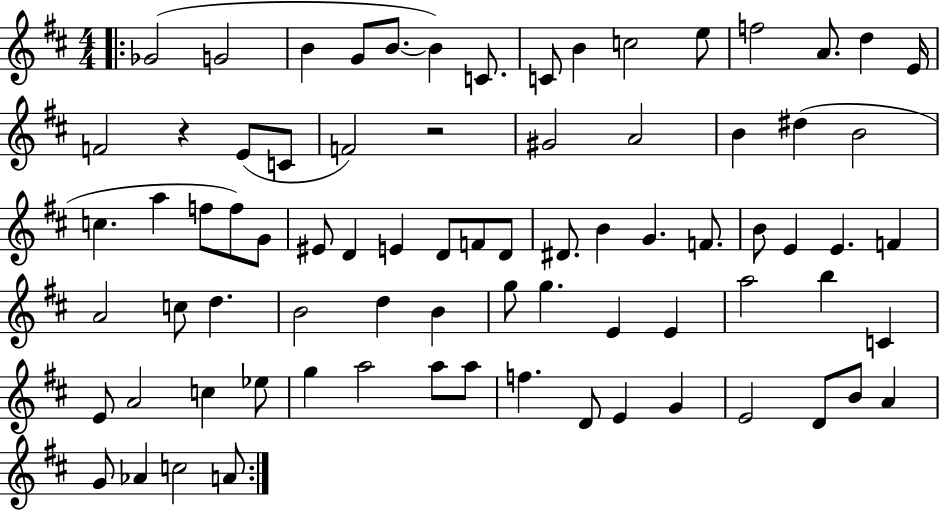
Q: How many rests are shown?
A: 2